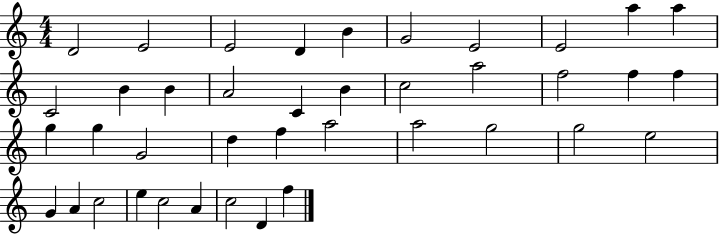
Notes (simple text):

D4/h E4/h E4/h D4/q B4/q G4/h E4/h E4/h A5/q A5/q C4/h B4/q B4/q A4/h C4/q B4/q C5/h A5/h F5/h F5/q F5/q G5/q G5/q G4/h D5/q F5/q A5/h A5/h G5/h G5/h E5/h G4/q A4/q C5/h E5/q C5/h A4/q C5/h D4/q F5/q